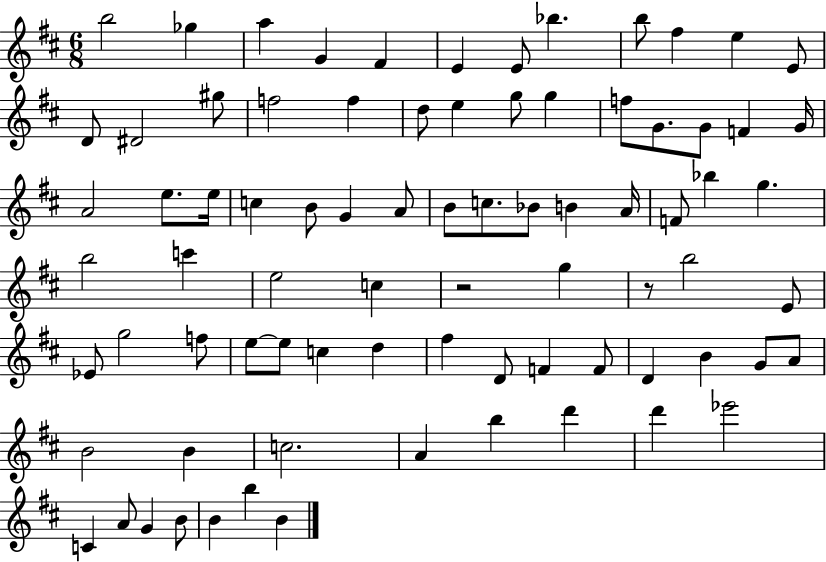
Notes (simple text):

B5/h Gb5/q A5/q G4/q F#4/q E4/q E4/e Bb5/q. B5/e F#5/q E5/q E4/e D4/e D#4/h G#5/e F5/h F5/q D5/e E5/q G5/e G5/q F5/e G4/e. G4/e F4/q G4/s A4/h E5/e. E5/s C5/q B4/e G4/q A4/e B4/e C5/e. Bb4/e B4/q A4/s F4/e Bb5/q G5/q. B5/h C6/q E5/h C5/q R/h G5/q R/e B5/h E4/e Eb4/e G5/h F5/e E5/e E5/e C5/q D5/q F#5/q D4/e F4/q F4/e D4/q B4/q G4/e A4/e B4/h B4/q C5/h. A4/q B5/q D6/q D6/q Eb6/h C4/q A4/e G4/q B4/e B4/q B5/q B4/q